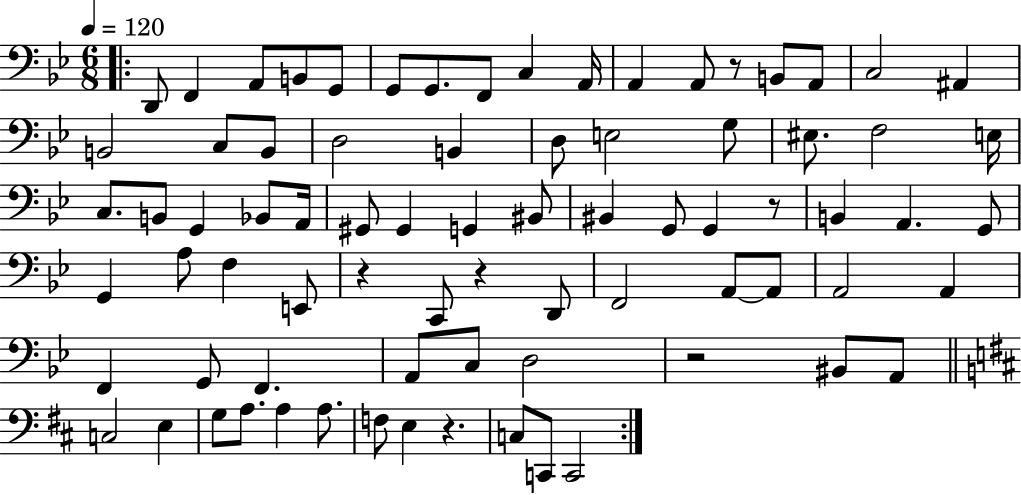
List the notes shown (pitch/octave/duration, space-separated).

D2/e F2/q A2/e B2/e G2/e G2/e G2/e. F2/e C3/q A2/s A2/q A2/e R/e B2/e A2/e C3/h A#2/q B2/h C3/e B2/e D3/h B2/q D3/e E3/h G3/e E#3/e. F3/h E3/s C3/e. B2/e G2/q Bb2/e A2/s G#2/e G#2/q G2/q B#2/e B#2/q G2/e G2/q R/e B2/q A2/q. G2/e G2/q A3/e F3/q E2/e R/q C2/e R/q D2/e F2/h A2/e A2/e A2/h A2/q F2/q G2/e F2/q. A2/e C3/e D3/h R/h B#2/e A2/e C3/h E3/q G3/e A3/e. A3/q A3/e. F3/e E3/q R/q. C3/e C2/e C2/h